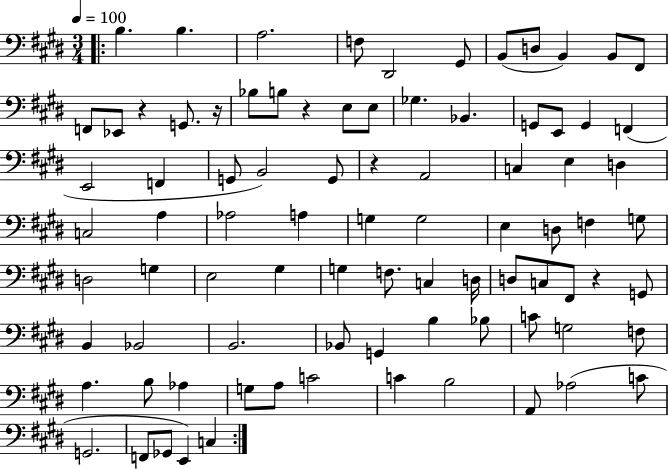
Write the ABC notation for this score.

X:1
T:
M:3/4
L:1/8
Q:1/4=100
K:E clef=bass
|: B,3 B,3 | A,6 | =F, D,,4 G,, | (B,, =D, B,,2) B,, F,, |
=F,, _E,, z2 =G,,3/2 z/2 | _B, =B, z2 E, E, | _G,3 _B,,3 | =G,, E,, =G,,2 (=F,,2 |
E,,4 =F,,2 | =G,, B,,4) =G,, | z2 A,,4 | =C,2 E,2 =D,2 |
=C,4 A,2 | _A,4 =A,2 | =G,2 =G,4 | E,2 =D, =F,2 =G, |
=D,4 =G,2 | E,4 G,2 | =G,2 =F,3/2 =C,2 =D,/2 | =D, =C, F,, z2 =G,, |
B,,2 _B,,4 | B,,6 | _B,, =G,,2 =B,2 _B, | =C =G,4 =F, |
A,3 B, _A,2 | =G, A, =C4 | =C2 B,4 | A,, (_A,4 =C |
=G,,6 | =F,, _G,, E,,2) =C,2 :|